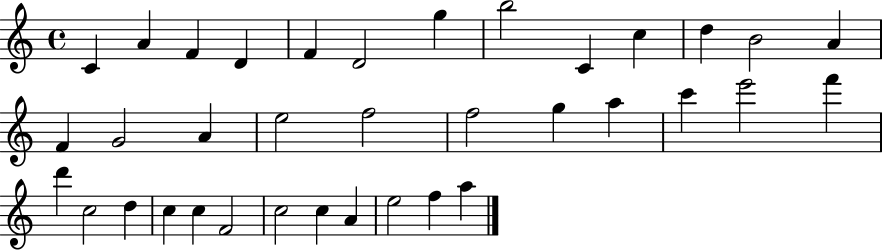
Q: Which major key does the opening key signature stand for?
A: C major